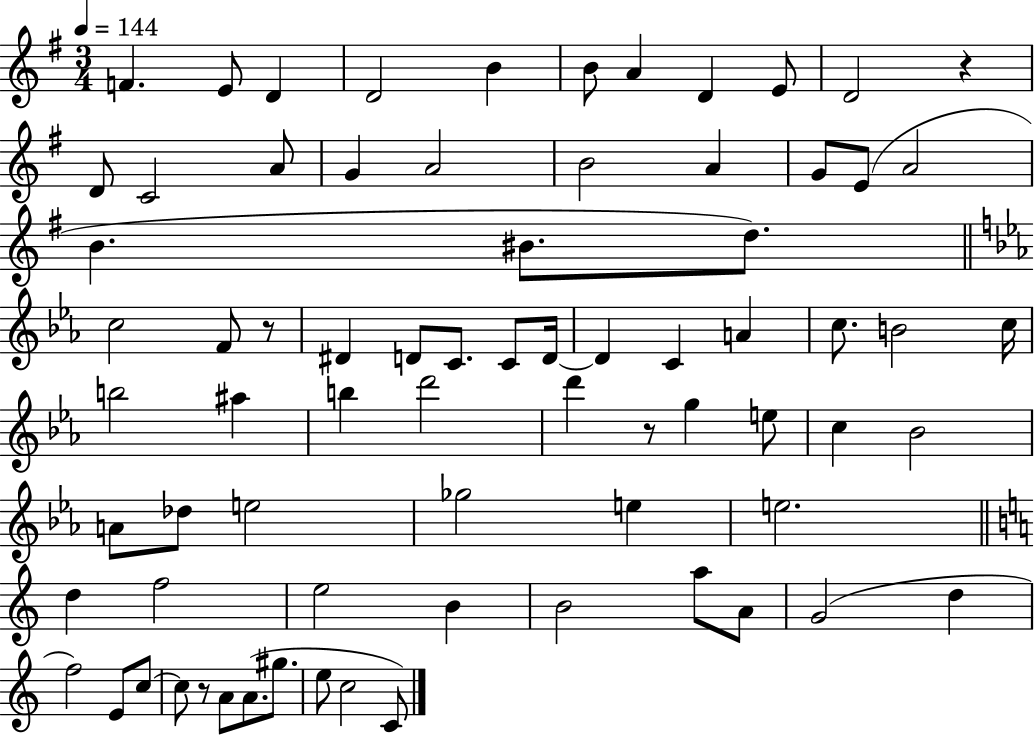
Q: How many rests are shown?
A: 4